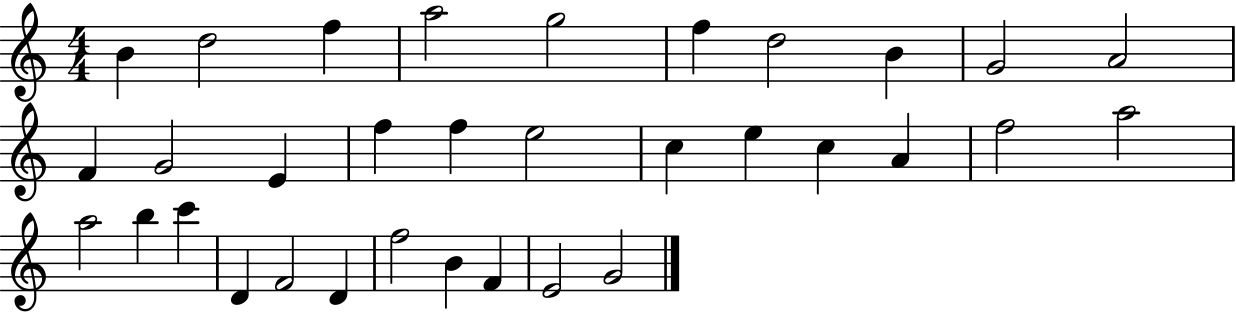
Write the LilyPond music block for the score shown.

{
  \clef treble
  \numericTimeSignature
  \time 4/4
  \key c \major
  b'4 d''2 f''4 | a''2 g''2 | f''4 d''2 b'4 | g'2 a'2 | \break f'4 g'2 e'4 | f''4 f''4 e''2 | c''4 e''4 c''4 a'4 | f''2 a''2 | \break a''2 b''4 c'''4 | d'4 f'2 d'4 | f''2 b'4 f'4 | e'2 g'2 | \break \bar "|."
}